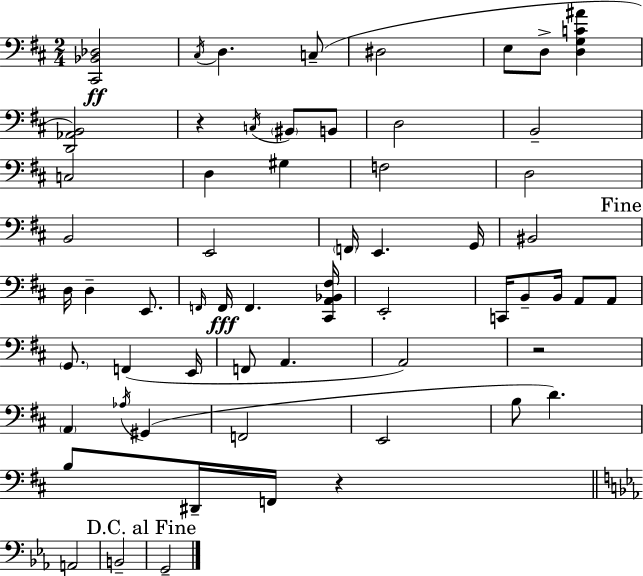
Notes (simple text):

[C#2,Bb2,Db3]/h {C#3/s} D3/q. C3/e D#3/h E3/e D3/e [D3,G3,C4,A#4]/q [D2,Ab2,B2]/h R/q {C3/s} B#2/e B2/e D3/h B2/h C3/h D3/q G#3/q F3/h D3/h B2/h E2/h F2/s E2/q. G2/s B#2/h D3/s D3/q E2/e. {F2/s} F2/s F2/q. [C#2,A2,Bb2,F#3]/s E2/h C2/s B2/e B2/s A2/e A2/e G2/e. F2/q E2/s F2/e A2/q. A2/h R/h A2/q {Ab3/s} G#2/q F2/h E2/h B3/e D4/q. B3/e D#2/s F2/s R/q A2/h B2/h G2/h